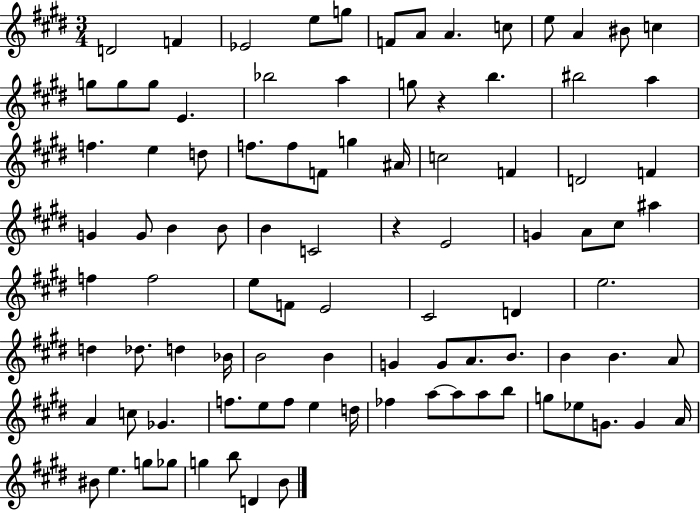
X:1
T:
M:3/4
L:1/8
K:E
=D4 =F2 | _E4 =e =g | =F A A3 =c | e A2 ^B =c2 |
=g =g =g E3 | _b4 a2 | =g z2 b3 | ^b4 a2 |
=f3 e2 =d | =f3/2 =f =F =g2 ^A/2 | =c4 =F2 | =D4 =F2 |
=G2 =G B2 B | B2 =C4 | z2 E4 | =G2 A c ^a2 |
=f2 =f4 | e =F E4 | C4 =D2 | e6 |
=d2 _d3/2 =d2 _B/2 | B4 B2 | =G2 =G A3/2 B3/2 | B2 B3 A |
A2 =c _G3 | =f3/2 e =f e2 =d/2 | _f2 a- a a b | =g _e =G3/2 =G2 A/2 |
^B e3 =g _g | =g2 b =D2 B |]